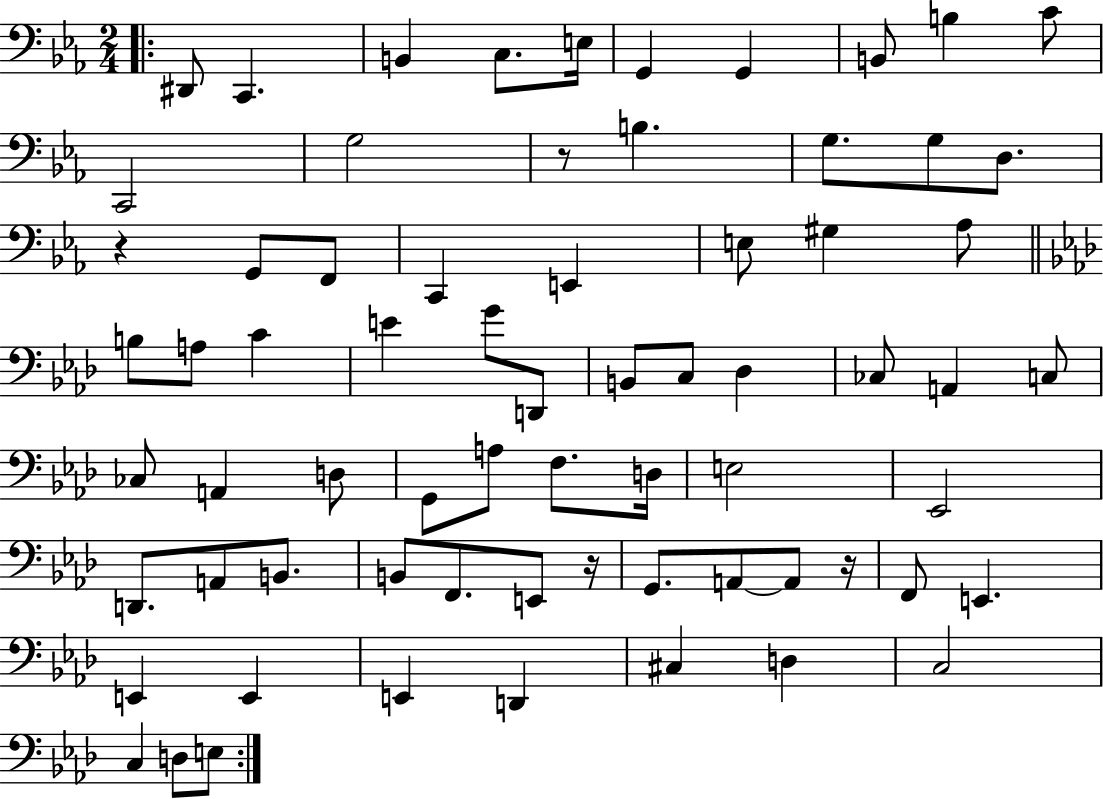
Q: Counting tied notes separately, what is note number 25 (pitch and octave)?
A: A3